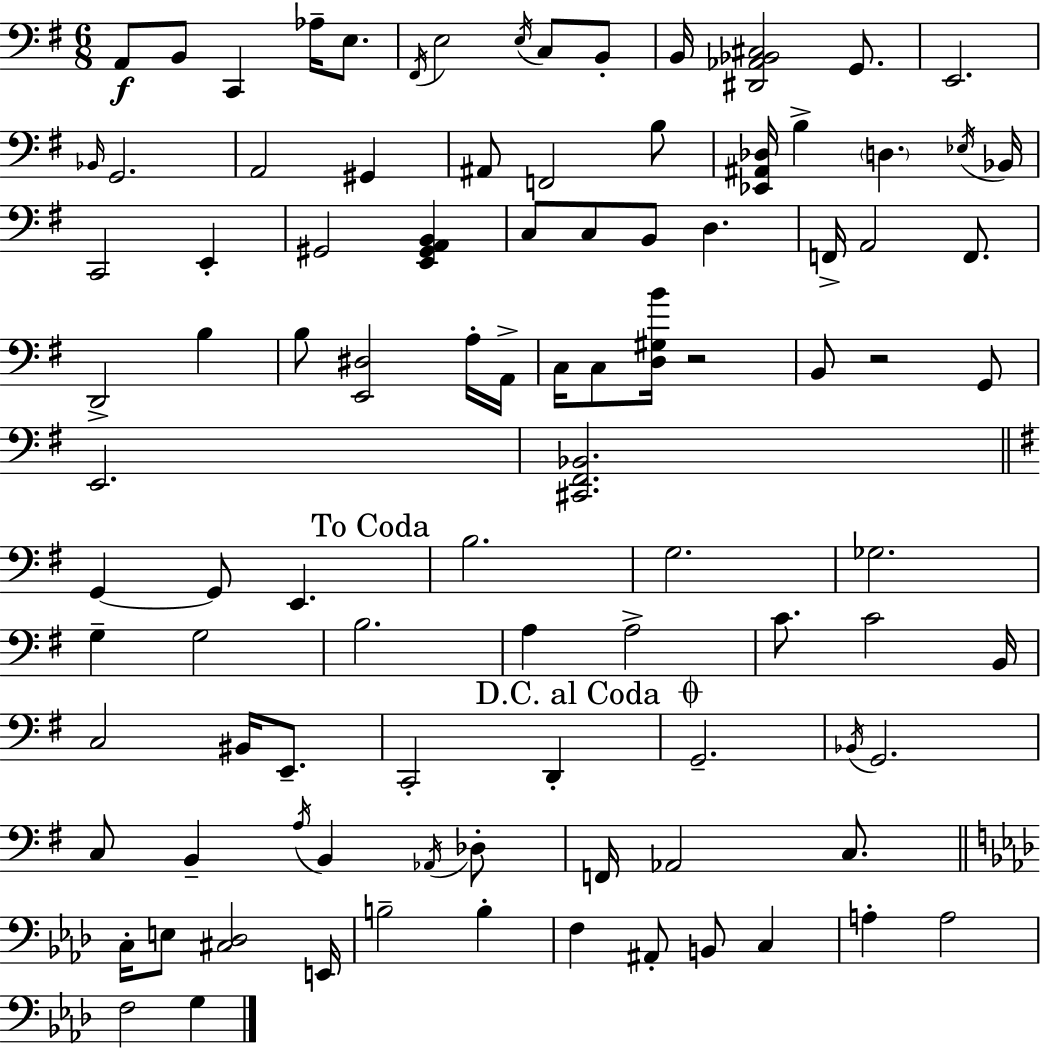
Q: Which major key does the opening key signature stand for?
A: G major